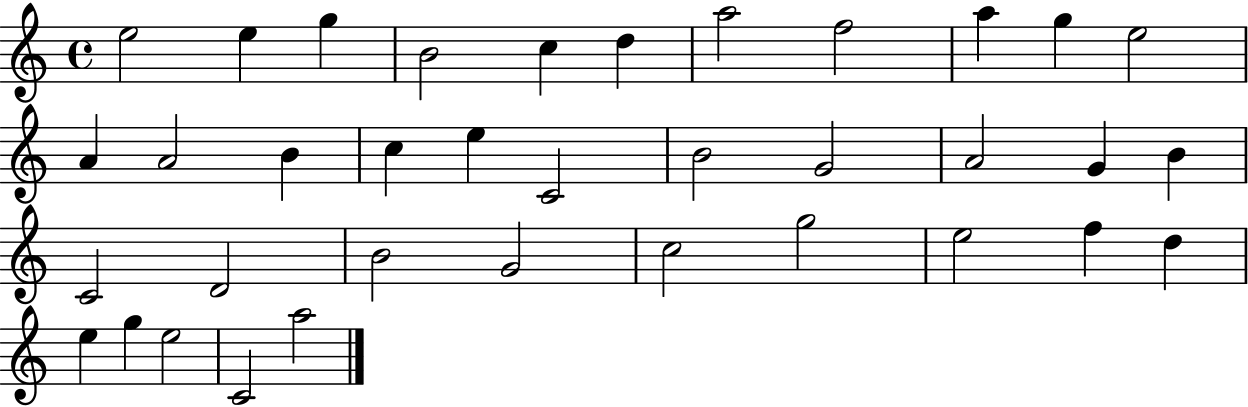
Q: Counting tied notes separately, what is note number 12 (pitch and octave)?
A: A4